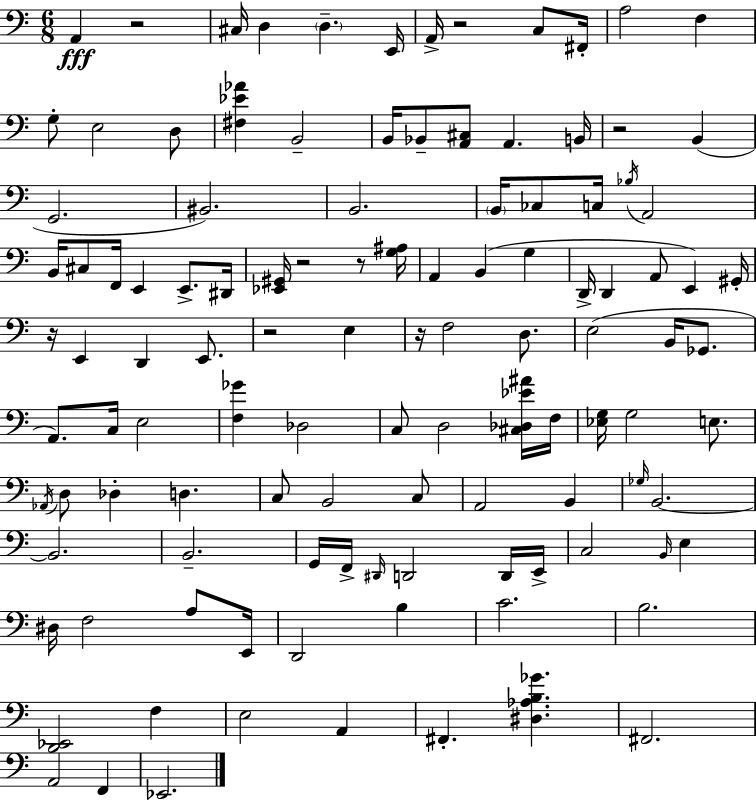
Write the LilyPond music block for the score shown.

{
  \clef bass
  \numericTimeSignature
  \time 6/8
  \key a \minor
  a,4\fff r2 | cis16 d4 \parenthesize d4.-- e,16 | a,16-> r2 c8 fis,16-. | a2 f4 | \break g8-. e2 d8 | <fis ees' aes'>4 b,2-- | b,16 bes,8-- <a, cis>8 a,4. b,16 | r2 b,4( | \break g,2. | bis,2.) | b,2. | \parenthesize b,16 ces8 c16 \acciaccatura { bes16 } a,2 | \break b,16 cis8 f,16 e,4 e,8.-> dis,16 | <ees, gis,>16 r2 r8 <g ais>16 | a,4 b,4( g4 | d,16-> d,4 a,8 e,4) gis,16-. | \break r16 e,4 d,4 e,8. | r2 e4 | r16 f2 d8. | e2( b,16 ges,8. | \break a,8.) c16 e2 | <f ges'>4 des2 | c8 d2 <cis des ees' ais'>16 f16 | <ees g>16 g2 e8. | \break \acciaccatura { aes,16 } d8 des4-. d4. | c8 b,2 c8 | a,2 b,4 | \grace { ges16 } b,2.~ | \break b,2. | b,2.-- | g,16 f,16-> \grace { dis,16 } d,2 d,16 e,16-> | c2 \grace { b,16 } e4 | \break dis16 f2 a8 e,16 | d,2 b4 | c'2. | b2. | \break <d, ees,>2 f4 | e2 a,4 | fis,4.-. <dis aes b ges'>4. | fis,2. | \break a,2 f,4 | ees,2. | \bar "|."
}